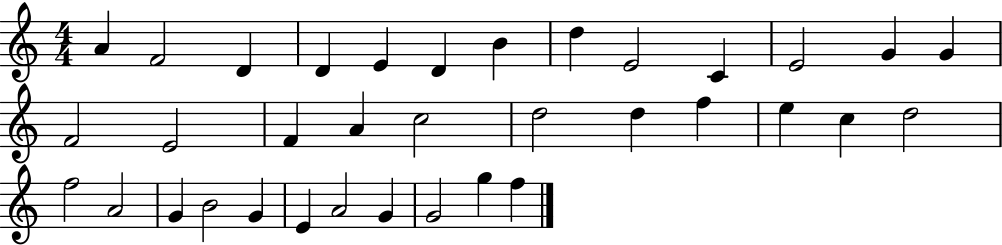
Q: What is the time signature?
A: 4/4